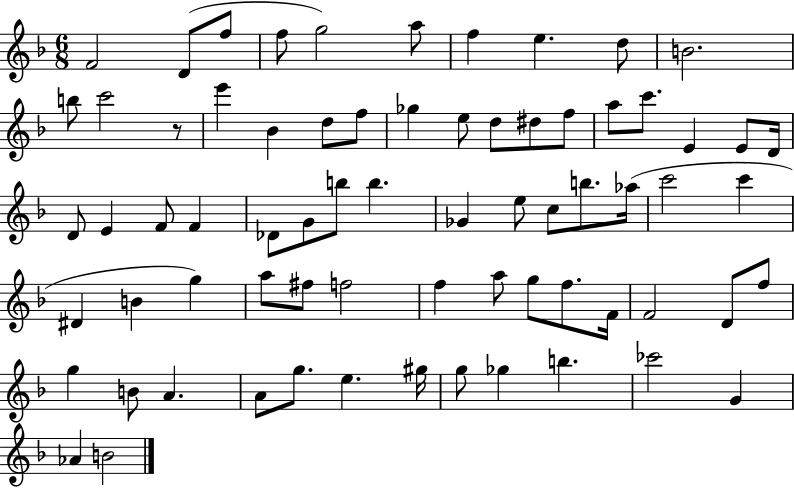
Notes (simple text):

F4/h D4/e F5/e F5/e G5/h A5/e F5/q E5/q. D5/e B4/h. B5/e C6/h R/e E6/q Bb4/q D5/e F5/e Gb5/q E5/e D5/e D#5/e F5/e A5/e C6/e. E4/q E4/e D4/s D4/e E4/q F4/e F4/q Db4/e G4/e B5/e B5/q. Gb4/q E5/e C5/e B5/e. Ab5/s C6/h C6/q D#4/q B4/q G5/q A5/e F#5/e F5/h F5/q A5/e G5/e F5/e. F4/s F4/h D4/e F5/e G5/q B4/e A4/q. A4/e G5/e. E5/q. G#5/s G5/e Gb5/q B5/q. Cb6/h G4/q Ab4/q B4/h